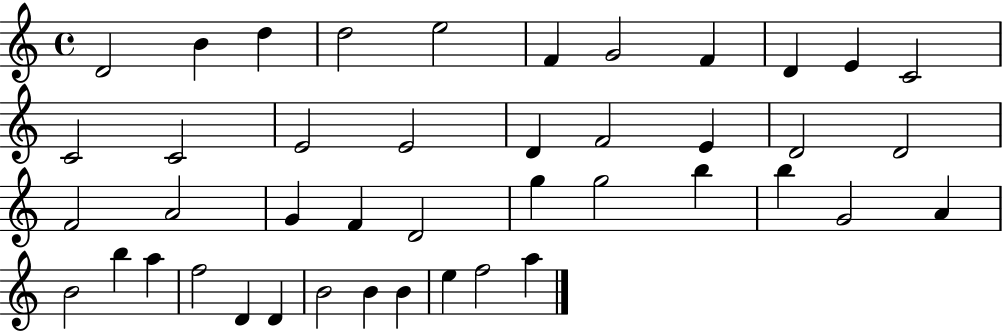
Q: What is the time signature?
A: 4/4